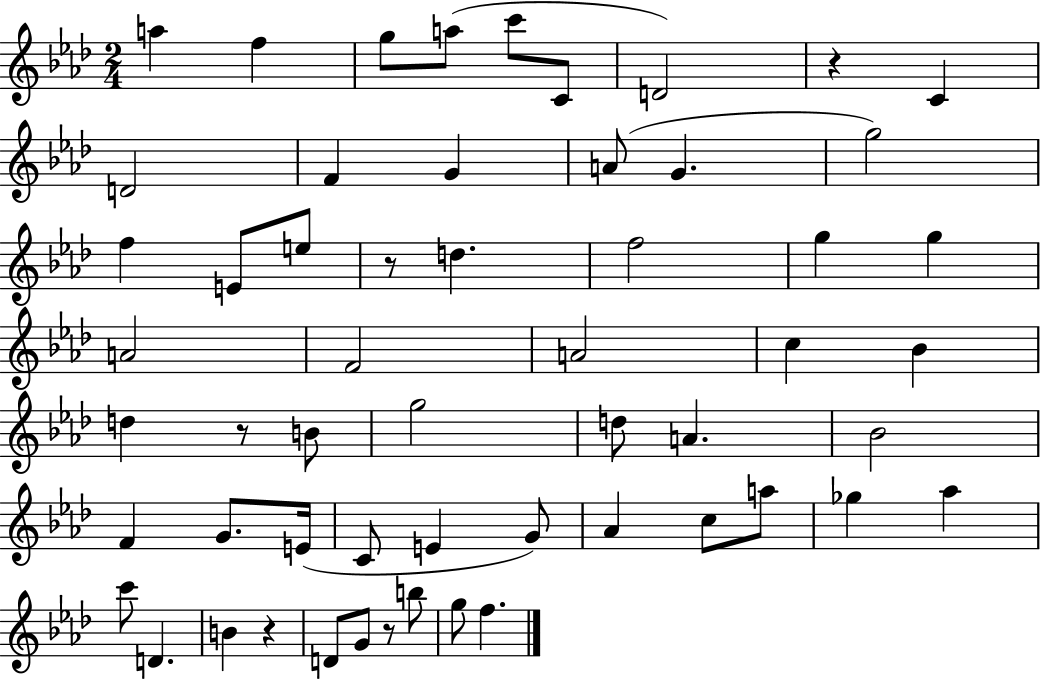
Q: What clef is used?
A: treble